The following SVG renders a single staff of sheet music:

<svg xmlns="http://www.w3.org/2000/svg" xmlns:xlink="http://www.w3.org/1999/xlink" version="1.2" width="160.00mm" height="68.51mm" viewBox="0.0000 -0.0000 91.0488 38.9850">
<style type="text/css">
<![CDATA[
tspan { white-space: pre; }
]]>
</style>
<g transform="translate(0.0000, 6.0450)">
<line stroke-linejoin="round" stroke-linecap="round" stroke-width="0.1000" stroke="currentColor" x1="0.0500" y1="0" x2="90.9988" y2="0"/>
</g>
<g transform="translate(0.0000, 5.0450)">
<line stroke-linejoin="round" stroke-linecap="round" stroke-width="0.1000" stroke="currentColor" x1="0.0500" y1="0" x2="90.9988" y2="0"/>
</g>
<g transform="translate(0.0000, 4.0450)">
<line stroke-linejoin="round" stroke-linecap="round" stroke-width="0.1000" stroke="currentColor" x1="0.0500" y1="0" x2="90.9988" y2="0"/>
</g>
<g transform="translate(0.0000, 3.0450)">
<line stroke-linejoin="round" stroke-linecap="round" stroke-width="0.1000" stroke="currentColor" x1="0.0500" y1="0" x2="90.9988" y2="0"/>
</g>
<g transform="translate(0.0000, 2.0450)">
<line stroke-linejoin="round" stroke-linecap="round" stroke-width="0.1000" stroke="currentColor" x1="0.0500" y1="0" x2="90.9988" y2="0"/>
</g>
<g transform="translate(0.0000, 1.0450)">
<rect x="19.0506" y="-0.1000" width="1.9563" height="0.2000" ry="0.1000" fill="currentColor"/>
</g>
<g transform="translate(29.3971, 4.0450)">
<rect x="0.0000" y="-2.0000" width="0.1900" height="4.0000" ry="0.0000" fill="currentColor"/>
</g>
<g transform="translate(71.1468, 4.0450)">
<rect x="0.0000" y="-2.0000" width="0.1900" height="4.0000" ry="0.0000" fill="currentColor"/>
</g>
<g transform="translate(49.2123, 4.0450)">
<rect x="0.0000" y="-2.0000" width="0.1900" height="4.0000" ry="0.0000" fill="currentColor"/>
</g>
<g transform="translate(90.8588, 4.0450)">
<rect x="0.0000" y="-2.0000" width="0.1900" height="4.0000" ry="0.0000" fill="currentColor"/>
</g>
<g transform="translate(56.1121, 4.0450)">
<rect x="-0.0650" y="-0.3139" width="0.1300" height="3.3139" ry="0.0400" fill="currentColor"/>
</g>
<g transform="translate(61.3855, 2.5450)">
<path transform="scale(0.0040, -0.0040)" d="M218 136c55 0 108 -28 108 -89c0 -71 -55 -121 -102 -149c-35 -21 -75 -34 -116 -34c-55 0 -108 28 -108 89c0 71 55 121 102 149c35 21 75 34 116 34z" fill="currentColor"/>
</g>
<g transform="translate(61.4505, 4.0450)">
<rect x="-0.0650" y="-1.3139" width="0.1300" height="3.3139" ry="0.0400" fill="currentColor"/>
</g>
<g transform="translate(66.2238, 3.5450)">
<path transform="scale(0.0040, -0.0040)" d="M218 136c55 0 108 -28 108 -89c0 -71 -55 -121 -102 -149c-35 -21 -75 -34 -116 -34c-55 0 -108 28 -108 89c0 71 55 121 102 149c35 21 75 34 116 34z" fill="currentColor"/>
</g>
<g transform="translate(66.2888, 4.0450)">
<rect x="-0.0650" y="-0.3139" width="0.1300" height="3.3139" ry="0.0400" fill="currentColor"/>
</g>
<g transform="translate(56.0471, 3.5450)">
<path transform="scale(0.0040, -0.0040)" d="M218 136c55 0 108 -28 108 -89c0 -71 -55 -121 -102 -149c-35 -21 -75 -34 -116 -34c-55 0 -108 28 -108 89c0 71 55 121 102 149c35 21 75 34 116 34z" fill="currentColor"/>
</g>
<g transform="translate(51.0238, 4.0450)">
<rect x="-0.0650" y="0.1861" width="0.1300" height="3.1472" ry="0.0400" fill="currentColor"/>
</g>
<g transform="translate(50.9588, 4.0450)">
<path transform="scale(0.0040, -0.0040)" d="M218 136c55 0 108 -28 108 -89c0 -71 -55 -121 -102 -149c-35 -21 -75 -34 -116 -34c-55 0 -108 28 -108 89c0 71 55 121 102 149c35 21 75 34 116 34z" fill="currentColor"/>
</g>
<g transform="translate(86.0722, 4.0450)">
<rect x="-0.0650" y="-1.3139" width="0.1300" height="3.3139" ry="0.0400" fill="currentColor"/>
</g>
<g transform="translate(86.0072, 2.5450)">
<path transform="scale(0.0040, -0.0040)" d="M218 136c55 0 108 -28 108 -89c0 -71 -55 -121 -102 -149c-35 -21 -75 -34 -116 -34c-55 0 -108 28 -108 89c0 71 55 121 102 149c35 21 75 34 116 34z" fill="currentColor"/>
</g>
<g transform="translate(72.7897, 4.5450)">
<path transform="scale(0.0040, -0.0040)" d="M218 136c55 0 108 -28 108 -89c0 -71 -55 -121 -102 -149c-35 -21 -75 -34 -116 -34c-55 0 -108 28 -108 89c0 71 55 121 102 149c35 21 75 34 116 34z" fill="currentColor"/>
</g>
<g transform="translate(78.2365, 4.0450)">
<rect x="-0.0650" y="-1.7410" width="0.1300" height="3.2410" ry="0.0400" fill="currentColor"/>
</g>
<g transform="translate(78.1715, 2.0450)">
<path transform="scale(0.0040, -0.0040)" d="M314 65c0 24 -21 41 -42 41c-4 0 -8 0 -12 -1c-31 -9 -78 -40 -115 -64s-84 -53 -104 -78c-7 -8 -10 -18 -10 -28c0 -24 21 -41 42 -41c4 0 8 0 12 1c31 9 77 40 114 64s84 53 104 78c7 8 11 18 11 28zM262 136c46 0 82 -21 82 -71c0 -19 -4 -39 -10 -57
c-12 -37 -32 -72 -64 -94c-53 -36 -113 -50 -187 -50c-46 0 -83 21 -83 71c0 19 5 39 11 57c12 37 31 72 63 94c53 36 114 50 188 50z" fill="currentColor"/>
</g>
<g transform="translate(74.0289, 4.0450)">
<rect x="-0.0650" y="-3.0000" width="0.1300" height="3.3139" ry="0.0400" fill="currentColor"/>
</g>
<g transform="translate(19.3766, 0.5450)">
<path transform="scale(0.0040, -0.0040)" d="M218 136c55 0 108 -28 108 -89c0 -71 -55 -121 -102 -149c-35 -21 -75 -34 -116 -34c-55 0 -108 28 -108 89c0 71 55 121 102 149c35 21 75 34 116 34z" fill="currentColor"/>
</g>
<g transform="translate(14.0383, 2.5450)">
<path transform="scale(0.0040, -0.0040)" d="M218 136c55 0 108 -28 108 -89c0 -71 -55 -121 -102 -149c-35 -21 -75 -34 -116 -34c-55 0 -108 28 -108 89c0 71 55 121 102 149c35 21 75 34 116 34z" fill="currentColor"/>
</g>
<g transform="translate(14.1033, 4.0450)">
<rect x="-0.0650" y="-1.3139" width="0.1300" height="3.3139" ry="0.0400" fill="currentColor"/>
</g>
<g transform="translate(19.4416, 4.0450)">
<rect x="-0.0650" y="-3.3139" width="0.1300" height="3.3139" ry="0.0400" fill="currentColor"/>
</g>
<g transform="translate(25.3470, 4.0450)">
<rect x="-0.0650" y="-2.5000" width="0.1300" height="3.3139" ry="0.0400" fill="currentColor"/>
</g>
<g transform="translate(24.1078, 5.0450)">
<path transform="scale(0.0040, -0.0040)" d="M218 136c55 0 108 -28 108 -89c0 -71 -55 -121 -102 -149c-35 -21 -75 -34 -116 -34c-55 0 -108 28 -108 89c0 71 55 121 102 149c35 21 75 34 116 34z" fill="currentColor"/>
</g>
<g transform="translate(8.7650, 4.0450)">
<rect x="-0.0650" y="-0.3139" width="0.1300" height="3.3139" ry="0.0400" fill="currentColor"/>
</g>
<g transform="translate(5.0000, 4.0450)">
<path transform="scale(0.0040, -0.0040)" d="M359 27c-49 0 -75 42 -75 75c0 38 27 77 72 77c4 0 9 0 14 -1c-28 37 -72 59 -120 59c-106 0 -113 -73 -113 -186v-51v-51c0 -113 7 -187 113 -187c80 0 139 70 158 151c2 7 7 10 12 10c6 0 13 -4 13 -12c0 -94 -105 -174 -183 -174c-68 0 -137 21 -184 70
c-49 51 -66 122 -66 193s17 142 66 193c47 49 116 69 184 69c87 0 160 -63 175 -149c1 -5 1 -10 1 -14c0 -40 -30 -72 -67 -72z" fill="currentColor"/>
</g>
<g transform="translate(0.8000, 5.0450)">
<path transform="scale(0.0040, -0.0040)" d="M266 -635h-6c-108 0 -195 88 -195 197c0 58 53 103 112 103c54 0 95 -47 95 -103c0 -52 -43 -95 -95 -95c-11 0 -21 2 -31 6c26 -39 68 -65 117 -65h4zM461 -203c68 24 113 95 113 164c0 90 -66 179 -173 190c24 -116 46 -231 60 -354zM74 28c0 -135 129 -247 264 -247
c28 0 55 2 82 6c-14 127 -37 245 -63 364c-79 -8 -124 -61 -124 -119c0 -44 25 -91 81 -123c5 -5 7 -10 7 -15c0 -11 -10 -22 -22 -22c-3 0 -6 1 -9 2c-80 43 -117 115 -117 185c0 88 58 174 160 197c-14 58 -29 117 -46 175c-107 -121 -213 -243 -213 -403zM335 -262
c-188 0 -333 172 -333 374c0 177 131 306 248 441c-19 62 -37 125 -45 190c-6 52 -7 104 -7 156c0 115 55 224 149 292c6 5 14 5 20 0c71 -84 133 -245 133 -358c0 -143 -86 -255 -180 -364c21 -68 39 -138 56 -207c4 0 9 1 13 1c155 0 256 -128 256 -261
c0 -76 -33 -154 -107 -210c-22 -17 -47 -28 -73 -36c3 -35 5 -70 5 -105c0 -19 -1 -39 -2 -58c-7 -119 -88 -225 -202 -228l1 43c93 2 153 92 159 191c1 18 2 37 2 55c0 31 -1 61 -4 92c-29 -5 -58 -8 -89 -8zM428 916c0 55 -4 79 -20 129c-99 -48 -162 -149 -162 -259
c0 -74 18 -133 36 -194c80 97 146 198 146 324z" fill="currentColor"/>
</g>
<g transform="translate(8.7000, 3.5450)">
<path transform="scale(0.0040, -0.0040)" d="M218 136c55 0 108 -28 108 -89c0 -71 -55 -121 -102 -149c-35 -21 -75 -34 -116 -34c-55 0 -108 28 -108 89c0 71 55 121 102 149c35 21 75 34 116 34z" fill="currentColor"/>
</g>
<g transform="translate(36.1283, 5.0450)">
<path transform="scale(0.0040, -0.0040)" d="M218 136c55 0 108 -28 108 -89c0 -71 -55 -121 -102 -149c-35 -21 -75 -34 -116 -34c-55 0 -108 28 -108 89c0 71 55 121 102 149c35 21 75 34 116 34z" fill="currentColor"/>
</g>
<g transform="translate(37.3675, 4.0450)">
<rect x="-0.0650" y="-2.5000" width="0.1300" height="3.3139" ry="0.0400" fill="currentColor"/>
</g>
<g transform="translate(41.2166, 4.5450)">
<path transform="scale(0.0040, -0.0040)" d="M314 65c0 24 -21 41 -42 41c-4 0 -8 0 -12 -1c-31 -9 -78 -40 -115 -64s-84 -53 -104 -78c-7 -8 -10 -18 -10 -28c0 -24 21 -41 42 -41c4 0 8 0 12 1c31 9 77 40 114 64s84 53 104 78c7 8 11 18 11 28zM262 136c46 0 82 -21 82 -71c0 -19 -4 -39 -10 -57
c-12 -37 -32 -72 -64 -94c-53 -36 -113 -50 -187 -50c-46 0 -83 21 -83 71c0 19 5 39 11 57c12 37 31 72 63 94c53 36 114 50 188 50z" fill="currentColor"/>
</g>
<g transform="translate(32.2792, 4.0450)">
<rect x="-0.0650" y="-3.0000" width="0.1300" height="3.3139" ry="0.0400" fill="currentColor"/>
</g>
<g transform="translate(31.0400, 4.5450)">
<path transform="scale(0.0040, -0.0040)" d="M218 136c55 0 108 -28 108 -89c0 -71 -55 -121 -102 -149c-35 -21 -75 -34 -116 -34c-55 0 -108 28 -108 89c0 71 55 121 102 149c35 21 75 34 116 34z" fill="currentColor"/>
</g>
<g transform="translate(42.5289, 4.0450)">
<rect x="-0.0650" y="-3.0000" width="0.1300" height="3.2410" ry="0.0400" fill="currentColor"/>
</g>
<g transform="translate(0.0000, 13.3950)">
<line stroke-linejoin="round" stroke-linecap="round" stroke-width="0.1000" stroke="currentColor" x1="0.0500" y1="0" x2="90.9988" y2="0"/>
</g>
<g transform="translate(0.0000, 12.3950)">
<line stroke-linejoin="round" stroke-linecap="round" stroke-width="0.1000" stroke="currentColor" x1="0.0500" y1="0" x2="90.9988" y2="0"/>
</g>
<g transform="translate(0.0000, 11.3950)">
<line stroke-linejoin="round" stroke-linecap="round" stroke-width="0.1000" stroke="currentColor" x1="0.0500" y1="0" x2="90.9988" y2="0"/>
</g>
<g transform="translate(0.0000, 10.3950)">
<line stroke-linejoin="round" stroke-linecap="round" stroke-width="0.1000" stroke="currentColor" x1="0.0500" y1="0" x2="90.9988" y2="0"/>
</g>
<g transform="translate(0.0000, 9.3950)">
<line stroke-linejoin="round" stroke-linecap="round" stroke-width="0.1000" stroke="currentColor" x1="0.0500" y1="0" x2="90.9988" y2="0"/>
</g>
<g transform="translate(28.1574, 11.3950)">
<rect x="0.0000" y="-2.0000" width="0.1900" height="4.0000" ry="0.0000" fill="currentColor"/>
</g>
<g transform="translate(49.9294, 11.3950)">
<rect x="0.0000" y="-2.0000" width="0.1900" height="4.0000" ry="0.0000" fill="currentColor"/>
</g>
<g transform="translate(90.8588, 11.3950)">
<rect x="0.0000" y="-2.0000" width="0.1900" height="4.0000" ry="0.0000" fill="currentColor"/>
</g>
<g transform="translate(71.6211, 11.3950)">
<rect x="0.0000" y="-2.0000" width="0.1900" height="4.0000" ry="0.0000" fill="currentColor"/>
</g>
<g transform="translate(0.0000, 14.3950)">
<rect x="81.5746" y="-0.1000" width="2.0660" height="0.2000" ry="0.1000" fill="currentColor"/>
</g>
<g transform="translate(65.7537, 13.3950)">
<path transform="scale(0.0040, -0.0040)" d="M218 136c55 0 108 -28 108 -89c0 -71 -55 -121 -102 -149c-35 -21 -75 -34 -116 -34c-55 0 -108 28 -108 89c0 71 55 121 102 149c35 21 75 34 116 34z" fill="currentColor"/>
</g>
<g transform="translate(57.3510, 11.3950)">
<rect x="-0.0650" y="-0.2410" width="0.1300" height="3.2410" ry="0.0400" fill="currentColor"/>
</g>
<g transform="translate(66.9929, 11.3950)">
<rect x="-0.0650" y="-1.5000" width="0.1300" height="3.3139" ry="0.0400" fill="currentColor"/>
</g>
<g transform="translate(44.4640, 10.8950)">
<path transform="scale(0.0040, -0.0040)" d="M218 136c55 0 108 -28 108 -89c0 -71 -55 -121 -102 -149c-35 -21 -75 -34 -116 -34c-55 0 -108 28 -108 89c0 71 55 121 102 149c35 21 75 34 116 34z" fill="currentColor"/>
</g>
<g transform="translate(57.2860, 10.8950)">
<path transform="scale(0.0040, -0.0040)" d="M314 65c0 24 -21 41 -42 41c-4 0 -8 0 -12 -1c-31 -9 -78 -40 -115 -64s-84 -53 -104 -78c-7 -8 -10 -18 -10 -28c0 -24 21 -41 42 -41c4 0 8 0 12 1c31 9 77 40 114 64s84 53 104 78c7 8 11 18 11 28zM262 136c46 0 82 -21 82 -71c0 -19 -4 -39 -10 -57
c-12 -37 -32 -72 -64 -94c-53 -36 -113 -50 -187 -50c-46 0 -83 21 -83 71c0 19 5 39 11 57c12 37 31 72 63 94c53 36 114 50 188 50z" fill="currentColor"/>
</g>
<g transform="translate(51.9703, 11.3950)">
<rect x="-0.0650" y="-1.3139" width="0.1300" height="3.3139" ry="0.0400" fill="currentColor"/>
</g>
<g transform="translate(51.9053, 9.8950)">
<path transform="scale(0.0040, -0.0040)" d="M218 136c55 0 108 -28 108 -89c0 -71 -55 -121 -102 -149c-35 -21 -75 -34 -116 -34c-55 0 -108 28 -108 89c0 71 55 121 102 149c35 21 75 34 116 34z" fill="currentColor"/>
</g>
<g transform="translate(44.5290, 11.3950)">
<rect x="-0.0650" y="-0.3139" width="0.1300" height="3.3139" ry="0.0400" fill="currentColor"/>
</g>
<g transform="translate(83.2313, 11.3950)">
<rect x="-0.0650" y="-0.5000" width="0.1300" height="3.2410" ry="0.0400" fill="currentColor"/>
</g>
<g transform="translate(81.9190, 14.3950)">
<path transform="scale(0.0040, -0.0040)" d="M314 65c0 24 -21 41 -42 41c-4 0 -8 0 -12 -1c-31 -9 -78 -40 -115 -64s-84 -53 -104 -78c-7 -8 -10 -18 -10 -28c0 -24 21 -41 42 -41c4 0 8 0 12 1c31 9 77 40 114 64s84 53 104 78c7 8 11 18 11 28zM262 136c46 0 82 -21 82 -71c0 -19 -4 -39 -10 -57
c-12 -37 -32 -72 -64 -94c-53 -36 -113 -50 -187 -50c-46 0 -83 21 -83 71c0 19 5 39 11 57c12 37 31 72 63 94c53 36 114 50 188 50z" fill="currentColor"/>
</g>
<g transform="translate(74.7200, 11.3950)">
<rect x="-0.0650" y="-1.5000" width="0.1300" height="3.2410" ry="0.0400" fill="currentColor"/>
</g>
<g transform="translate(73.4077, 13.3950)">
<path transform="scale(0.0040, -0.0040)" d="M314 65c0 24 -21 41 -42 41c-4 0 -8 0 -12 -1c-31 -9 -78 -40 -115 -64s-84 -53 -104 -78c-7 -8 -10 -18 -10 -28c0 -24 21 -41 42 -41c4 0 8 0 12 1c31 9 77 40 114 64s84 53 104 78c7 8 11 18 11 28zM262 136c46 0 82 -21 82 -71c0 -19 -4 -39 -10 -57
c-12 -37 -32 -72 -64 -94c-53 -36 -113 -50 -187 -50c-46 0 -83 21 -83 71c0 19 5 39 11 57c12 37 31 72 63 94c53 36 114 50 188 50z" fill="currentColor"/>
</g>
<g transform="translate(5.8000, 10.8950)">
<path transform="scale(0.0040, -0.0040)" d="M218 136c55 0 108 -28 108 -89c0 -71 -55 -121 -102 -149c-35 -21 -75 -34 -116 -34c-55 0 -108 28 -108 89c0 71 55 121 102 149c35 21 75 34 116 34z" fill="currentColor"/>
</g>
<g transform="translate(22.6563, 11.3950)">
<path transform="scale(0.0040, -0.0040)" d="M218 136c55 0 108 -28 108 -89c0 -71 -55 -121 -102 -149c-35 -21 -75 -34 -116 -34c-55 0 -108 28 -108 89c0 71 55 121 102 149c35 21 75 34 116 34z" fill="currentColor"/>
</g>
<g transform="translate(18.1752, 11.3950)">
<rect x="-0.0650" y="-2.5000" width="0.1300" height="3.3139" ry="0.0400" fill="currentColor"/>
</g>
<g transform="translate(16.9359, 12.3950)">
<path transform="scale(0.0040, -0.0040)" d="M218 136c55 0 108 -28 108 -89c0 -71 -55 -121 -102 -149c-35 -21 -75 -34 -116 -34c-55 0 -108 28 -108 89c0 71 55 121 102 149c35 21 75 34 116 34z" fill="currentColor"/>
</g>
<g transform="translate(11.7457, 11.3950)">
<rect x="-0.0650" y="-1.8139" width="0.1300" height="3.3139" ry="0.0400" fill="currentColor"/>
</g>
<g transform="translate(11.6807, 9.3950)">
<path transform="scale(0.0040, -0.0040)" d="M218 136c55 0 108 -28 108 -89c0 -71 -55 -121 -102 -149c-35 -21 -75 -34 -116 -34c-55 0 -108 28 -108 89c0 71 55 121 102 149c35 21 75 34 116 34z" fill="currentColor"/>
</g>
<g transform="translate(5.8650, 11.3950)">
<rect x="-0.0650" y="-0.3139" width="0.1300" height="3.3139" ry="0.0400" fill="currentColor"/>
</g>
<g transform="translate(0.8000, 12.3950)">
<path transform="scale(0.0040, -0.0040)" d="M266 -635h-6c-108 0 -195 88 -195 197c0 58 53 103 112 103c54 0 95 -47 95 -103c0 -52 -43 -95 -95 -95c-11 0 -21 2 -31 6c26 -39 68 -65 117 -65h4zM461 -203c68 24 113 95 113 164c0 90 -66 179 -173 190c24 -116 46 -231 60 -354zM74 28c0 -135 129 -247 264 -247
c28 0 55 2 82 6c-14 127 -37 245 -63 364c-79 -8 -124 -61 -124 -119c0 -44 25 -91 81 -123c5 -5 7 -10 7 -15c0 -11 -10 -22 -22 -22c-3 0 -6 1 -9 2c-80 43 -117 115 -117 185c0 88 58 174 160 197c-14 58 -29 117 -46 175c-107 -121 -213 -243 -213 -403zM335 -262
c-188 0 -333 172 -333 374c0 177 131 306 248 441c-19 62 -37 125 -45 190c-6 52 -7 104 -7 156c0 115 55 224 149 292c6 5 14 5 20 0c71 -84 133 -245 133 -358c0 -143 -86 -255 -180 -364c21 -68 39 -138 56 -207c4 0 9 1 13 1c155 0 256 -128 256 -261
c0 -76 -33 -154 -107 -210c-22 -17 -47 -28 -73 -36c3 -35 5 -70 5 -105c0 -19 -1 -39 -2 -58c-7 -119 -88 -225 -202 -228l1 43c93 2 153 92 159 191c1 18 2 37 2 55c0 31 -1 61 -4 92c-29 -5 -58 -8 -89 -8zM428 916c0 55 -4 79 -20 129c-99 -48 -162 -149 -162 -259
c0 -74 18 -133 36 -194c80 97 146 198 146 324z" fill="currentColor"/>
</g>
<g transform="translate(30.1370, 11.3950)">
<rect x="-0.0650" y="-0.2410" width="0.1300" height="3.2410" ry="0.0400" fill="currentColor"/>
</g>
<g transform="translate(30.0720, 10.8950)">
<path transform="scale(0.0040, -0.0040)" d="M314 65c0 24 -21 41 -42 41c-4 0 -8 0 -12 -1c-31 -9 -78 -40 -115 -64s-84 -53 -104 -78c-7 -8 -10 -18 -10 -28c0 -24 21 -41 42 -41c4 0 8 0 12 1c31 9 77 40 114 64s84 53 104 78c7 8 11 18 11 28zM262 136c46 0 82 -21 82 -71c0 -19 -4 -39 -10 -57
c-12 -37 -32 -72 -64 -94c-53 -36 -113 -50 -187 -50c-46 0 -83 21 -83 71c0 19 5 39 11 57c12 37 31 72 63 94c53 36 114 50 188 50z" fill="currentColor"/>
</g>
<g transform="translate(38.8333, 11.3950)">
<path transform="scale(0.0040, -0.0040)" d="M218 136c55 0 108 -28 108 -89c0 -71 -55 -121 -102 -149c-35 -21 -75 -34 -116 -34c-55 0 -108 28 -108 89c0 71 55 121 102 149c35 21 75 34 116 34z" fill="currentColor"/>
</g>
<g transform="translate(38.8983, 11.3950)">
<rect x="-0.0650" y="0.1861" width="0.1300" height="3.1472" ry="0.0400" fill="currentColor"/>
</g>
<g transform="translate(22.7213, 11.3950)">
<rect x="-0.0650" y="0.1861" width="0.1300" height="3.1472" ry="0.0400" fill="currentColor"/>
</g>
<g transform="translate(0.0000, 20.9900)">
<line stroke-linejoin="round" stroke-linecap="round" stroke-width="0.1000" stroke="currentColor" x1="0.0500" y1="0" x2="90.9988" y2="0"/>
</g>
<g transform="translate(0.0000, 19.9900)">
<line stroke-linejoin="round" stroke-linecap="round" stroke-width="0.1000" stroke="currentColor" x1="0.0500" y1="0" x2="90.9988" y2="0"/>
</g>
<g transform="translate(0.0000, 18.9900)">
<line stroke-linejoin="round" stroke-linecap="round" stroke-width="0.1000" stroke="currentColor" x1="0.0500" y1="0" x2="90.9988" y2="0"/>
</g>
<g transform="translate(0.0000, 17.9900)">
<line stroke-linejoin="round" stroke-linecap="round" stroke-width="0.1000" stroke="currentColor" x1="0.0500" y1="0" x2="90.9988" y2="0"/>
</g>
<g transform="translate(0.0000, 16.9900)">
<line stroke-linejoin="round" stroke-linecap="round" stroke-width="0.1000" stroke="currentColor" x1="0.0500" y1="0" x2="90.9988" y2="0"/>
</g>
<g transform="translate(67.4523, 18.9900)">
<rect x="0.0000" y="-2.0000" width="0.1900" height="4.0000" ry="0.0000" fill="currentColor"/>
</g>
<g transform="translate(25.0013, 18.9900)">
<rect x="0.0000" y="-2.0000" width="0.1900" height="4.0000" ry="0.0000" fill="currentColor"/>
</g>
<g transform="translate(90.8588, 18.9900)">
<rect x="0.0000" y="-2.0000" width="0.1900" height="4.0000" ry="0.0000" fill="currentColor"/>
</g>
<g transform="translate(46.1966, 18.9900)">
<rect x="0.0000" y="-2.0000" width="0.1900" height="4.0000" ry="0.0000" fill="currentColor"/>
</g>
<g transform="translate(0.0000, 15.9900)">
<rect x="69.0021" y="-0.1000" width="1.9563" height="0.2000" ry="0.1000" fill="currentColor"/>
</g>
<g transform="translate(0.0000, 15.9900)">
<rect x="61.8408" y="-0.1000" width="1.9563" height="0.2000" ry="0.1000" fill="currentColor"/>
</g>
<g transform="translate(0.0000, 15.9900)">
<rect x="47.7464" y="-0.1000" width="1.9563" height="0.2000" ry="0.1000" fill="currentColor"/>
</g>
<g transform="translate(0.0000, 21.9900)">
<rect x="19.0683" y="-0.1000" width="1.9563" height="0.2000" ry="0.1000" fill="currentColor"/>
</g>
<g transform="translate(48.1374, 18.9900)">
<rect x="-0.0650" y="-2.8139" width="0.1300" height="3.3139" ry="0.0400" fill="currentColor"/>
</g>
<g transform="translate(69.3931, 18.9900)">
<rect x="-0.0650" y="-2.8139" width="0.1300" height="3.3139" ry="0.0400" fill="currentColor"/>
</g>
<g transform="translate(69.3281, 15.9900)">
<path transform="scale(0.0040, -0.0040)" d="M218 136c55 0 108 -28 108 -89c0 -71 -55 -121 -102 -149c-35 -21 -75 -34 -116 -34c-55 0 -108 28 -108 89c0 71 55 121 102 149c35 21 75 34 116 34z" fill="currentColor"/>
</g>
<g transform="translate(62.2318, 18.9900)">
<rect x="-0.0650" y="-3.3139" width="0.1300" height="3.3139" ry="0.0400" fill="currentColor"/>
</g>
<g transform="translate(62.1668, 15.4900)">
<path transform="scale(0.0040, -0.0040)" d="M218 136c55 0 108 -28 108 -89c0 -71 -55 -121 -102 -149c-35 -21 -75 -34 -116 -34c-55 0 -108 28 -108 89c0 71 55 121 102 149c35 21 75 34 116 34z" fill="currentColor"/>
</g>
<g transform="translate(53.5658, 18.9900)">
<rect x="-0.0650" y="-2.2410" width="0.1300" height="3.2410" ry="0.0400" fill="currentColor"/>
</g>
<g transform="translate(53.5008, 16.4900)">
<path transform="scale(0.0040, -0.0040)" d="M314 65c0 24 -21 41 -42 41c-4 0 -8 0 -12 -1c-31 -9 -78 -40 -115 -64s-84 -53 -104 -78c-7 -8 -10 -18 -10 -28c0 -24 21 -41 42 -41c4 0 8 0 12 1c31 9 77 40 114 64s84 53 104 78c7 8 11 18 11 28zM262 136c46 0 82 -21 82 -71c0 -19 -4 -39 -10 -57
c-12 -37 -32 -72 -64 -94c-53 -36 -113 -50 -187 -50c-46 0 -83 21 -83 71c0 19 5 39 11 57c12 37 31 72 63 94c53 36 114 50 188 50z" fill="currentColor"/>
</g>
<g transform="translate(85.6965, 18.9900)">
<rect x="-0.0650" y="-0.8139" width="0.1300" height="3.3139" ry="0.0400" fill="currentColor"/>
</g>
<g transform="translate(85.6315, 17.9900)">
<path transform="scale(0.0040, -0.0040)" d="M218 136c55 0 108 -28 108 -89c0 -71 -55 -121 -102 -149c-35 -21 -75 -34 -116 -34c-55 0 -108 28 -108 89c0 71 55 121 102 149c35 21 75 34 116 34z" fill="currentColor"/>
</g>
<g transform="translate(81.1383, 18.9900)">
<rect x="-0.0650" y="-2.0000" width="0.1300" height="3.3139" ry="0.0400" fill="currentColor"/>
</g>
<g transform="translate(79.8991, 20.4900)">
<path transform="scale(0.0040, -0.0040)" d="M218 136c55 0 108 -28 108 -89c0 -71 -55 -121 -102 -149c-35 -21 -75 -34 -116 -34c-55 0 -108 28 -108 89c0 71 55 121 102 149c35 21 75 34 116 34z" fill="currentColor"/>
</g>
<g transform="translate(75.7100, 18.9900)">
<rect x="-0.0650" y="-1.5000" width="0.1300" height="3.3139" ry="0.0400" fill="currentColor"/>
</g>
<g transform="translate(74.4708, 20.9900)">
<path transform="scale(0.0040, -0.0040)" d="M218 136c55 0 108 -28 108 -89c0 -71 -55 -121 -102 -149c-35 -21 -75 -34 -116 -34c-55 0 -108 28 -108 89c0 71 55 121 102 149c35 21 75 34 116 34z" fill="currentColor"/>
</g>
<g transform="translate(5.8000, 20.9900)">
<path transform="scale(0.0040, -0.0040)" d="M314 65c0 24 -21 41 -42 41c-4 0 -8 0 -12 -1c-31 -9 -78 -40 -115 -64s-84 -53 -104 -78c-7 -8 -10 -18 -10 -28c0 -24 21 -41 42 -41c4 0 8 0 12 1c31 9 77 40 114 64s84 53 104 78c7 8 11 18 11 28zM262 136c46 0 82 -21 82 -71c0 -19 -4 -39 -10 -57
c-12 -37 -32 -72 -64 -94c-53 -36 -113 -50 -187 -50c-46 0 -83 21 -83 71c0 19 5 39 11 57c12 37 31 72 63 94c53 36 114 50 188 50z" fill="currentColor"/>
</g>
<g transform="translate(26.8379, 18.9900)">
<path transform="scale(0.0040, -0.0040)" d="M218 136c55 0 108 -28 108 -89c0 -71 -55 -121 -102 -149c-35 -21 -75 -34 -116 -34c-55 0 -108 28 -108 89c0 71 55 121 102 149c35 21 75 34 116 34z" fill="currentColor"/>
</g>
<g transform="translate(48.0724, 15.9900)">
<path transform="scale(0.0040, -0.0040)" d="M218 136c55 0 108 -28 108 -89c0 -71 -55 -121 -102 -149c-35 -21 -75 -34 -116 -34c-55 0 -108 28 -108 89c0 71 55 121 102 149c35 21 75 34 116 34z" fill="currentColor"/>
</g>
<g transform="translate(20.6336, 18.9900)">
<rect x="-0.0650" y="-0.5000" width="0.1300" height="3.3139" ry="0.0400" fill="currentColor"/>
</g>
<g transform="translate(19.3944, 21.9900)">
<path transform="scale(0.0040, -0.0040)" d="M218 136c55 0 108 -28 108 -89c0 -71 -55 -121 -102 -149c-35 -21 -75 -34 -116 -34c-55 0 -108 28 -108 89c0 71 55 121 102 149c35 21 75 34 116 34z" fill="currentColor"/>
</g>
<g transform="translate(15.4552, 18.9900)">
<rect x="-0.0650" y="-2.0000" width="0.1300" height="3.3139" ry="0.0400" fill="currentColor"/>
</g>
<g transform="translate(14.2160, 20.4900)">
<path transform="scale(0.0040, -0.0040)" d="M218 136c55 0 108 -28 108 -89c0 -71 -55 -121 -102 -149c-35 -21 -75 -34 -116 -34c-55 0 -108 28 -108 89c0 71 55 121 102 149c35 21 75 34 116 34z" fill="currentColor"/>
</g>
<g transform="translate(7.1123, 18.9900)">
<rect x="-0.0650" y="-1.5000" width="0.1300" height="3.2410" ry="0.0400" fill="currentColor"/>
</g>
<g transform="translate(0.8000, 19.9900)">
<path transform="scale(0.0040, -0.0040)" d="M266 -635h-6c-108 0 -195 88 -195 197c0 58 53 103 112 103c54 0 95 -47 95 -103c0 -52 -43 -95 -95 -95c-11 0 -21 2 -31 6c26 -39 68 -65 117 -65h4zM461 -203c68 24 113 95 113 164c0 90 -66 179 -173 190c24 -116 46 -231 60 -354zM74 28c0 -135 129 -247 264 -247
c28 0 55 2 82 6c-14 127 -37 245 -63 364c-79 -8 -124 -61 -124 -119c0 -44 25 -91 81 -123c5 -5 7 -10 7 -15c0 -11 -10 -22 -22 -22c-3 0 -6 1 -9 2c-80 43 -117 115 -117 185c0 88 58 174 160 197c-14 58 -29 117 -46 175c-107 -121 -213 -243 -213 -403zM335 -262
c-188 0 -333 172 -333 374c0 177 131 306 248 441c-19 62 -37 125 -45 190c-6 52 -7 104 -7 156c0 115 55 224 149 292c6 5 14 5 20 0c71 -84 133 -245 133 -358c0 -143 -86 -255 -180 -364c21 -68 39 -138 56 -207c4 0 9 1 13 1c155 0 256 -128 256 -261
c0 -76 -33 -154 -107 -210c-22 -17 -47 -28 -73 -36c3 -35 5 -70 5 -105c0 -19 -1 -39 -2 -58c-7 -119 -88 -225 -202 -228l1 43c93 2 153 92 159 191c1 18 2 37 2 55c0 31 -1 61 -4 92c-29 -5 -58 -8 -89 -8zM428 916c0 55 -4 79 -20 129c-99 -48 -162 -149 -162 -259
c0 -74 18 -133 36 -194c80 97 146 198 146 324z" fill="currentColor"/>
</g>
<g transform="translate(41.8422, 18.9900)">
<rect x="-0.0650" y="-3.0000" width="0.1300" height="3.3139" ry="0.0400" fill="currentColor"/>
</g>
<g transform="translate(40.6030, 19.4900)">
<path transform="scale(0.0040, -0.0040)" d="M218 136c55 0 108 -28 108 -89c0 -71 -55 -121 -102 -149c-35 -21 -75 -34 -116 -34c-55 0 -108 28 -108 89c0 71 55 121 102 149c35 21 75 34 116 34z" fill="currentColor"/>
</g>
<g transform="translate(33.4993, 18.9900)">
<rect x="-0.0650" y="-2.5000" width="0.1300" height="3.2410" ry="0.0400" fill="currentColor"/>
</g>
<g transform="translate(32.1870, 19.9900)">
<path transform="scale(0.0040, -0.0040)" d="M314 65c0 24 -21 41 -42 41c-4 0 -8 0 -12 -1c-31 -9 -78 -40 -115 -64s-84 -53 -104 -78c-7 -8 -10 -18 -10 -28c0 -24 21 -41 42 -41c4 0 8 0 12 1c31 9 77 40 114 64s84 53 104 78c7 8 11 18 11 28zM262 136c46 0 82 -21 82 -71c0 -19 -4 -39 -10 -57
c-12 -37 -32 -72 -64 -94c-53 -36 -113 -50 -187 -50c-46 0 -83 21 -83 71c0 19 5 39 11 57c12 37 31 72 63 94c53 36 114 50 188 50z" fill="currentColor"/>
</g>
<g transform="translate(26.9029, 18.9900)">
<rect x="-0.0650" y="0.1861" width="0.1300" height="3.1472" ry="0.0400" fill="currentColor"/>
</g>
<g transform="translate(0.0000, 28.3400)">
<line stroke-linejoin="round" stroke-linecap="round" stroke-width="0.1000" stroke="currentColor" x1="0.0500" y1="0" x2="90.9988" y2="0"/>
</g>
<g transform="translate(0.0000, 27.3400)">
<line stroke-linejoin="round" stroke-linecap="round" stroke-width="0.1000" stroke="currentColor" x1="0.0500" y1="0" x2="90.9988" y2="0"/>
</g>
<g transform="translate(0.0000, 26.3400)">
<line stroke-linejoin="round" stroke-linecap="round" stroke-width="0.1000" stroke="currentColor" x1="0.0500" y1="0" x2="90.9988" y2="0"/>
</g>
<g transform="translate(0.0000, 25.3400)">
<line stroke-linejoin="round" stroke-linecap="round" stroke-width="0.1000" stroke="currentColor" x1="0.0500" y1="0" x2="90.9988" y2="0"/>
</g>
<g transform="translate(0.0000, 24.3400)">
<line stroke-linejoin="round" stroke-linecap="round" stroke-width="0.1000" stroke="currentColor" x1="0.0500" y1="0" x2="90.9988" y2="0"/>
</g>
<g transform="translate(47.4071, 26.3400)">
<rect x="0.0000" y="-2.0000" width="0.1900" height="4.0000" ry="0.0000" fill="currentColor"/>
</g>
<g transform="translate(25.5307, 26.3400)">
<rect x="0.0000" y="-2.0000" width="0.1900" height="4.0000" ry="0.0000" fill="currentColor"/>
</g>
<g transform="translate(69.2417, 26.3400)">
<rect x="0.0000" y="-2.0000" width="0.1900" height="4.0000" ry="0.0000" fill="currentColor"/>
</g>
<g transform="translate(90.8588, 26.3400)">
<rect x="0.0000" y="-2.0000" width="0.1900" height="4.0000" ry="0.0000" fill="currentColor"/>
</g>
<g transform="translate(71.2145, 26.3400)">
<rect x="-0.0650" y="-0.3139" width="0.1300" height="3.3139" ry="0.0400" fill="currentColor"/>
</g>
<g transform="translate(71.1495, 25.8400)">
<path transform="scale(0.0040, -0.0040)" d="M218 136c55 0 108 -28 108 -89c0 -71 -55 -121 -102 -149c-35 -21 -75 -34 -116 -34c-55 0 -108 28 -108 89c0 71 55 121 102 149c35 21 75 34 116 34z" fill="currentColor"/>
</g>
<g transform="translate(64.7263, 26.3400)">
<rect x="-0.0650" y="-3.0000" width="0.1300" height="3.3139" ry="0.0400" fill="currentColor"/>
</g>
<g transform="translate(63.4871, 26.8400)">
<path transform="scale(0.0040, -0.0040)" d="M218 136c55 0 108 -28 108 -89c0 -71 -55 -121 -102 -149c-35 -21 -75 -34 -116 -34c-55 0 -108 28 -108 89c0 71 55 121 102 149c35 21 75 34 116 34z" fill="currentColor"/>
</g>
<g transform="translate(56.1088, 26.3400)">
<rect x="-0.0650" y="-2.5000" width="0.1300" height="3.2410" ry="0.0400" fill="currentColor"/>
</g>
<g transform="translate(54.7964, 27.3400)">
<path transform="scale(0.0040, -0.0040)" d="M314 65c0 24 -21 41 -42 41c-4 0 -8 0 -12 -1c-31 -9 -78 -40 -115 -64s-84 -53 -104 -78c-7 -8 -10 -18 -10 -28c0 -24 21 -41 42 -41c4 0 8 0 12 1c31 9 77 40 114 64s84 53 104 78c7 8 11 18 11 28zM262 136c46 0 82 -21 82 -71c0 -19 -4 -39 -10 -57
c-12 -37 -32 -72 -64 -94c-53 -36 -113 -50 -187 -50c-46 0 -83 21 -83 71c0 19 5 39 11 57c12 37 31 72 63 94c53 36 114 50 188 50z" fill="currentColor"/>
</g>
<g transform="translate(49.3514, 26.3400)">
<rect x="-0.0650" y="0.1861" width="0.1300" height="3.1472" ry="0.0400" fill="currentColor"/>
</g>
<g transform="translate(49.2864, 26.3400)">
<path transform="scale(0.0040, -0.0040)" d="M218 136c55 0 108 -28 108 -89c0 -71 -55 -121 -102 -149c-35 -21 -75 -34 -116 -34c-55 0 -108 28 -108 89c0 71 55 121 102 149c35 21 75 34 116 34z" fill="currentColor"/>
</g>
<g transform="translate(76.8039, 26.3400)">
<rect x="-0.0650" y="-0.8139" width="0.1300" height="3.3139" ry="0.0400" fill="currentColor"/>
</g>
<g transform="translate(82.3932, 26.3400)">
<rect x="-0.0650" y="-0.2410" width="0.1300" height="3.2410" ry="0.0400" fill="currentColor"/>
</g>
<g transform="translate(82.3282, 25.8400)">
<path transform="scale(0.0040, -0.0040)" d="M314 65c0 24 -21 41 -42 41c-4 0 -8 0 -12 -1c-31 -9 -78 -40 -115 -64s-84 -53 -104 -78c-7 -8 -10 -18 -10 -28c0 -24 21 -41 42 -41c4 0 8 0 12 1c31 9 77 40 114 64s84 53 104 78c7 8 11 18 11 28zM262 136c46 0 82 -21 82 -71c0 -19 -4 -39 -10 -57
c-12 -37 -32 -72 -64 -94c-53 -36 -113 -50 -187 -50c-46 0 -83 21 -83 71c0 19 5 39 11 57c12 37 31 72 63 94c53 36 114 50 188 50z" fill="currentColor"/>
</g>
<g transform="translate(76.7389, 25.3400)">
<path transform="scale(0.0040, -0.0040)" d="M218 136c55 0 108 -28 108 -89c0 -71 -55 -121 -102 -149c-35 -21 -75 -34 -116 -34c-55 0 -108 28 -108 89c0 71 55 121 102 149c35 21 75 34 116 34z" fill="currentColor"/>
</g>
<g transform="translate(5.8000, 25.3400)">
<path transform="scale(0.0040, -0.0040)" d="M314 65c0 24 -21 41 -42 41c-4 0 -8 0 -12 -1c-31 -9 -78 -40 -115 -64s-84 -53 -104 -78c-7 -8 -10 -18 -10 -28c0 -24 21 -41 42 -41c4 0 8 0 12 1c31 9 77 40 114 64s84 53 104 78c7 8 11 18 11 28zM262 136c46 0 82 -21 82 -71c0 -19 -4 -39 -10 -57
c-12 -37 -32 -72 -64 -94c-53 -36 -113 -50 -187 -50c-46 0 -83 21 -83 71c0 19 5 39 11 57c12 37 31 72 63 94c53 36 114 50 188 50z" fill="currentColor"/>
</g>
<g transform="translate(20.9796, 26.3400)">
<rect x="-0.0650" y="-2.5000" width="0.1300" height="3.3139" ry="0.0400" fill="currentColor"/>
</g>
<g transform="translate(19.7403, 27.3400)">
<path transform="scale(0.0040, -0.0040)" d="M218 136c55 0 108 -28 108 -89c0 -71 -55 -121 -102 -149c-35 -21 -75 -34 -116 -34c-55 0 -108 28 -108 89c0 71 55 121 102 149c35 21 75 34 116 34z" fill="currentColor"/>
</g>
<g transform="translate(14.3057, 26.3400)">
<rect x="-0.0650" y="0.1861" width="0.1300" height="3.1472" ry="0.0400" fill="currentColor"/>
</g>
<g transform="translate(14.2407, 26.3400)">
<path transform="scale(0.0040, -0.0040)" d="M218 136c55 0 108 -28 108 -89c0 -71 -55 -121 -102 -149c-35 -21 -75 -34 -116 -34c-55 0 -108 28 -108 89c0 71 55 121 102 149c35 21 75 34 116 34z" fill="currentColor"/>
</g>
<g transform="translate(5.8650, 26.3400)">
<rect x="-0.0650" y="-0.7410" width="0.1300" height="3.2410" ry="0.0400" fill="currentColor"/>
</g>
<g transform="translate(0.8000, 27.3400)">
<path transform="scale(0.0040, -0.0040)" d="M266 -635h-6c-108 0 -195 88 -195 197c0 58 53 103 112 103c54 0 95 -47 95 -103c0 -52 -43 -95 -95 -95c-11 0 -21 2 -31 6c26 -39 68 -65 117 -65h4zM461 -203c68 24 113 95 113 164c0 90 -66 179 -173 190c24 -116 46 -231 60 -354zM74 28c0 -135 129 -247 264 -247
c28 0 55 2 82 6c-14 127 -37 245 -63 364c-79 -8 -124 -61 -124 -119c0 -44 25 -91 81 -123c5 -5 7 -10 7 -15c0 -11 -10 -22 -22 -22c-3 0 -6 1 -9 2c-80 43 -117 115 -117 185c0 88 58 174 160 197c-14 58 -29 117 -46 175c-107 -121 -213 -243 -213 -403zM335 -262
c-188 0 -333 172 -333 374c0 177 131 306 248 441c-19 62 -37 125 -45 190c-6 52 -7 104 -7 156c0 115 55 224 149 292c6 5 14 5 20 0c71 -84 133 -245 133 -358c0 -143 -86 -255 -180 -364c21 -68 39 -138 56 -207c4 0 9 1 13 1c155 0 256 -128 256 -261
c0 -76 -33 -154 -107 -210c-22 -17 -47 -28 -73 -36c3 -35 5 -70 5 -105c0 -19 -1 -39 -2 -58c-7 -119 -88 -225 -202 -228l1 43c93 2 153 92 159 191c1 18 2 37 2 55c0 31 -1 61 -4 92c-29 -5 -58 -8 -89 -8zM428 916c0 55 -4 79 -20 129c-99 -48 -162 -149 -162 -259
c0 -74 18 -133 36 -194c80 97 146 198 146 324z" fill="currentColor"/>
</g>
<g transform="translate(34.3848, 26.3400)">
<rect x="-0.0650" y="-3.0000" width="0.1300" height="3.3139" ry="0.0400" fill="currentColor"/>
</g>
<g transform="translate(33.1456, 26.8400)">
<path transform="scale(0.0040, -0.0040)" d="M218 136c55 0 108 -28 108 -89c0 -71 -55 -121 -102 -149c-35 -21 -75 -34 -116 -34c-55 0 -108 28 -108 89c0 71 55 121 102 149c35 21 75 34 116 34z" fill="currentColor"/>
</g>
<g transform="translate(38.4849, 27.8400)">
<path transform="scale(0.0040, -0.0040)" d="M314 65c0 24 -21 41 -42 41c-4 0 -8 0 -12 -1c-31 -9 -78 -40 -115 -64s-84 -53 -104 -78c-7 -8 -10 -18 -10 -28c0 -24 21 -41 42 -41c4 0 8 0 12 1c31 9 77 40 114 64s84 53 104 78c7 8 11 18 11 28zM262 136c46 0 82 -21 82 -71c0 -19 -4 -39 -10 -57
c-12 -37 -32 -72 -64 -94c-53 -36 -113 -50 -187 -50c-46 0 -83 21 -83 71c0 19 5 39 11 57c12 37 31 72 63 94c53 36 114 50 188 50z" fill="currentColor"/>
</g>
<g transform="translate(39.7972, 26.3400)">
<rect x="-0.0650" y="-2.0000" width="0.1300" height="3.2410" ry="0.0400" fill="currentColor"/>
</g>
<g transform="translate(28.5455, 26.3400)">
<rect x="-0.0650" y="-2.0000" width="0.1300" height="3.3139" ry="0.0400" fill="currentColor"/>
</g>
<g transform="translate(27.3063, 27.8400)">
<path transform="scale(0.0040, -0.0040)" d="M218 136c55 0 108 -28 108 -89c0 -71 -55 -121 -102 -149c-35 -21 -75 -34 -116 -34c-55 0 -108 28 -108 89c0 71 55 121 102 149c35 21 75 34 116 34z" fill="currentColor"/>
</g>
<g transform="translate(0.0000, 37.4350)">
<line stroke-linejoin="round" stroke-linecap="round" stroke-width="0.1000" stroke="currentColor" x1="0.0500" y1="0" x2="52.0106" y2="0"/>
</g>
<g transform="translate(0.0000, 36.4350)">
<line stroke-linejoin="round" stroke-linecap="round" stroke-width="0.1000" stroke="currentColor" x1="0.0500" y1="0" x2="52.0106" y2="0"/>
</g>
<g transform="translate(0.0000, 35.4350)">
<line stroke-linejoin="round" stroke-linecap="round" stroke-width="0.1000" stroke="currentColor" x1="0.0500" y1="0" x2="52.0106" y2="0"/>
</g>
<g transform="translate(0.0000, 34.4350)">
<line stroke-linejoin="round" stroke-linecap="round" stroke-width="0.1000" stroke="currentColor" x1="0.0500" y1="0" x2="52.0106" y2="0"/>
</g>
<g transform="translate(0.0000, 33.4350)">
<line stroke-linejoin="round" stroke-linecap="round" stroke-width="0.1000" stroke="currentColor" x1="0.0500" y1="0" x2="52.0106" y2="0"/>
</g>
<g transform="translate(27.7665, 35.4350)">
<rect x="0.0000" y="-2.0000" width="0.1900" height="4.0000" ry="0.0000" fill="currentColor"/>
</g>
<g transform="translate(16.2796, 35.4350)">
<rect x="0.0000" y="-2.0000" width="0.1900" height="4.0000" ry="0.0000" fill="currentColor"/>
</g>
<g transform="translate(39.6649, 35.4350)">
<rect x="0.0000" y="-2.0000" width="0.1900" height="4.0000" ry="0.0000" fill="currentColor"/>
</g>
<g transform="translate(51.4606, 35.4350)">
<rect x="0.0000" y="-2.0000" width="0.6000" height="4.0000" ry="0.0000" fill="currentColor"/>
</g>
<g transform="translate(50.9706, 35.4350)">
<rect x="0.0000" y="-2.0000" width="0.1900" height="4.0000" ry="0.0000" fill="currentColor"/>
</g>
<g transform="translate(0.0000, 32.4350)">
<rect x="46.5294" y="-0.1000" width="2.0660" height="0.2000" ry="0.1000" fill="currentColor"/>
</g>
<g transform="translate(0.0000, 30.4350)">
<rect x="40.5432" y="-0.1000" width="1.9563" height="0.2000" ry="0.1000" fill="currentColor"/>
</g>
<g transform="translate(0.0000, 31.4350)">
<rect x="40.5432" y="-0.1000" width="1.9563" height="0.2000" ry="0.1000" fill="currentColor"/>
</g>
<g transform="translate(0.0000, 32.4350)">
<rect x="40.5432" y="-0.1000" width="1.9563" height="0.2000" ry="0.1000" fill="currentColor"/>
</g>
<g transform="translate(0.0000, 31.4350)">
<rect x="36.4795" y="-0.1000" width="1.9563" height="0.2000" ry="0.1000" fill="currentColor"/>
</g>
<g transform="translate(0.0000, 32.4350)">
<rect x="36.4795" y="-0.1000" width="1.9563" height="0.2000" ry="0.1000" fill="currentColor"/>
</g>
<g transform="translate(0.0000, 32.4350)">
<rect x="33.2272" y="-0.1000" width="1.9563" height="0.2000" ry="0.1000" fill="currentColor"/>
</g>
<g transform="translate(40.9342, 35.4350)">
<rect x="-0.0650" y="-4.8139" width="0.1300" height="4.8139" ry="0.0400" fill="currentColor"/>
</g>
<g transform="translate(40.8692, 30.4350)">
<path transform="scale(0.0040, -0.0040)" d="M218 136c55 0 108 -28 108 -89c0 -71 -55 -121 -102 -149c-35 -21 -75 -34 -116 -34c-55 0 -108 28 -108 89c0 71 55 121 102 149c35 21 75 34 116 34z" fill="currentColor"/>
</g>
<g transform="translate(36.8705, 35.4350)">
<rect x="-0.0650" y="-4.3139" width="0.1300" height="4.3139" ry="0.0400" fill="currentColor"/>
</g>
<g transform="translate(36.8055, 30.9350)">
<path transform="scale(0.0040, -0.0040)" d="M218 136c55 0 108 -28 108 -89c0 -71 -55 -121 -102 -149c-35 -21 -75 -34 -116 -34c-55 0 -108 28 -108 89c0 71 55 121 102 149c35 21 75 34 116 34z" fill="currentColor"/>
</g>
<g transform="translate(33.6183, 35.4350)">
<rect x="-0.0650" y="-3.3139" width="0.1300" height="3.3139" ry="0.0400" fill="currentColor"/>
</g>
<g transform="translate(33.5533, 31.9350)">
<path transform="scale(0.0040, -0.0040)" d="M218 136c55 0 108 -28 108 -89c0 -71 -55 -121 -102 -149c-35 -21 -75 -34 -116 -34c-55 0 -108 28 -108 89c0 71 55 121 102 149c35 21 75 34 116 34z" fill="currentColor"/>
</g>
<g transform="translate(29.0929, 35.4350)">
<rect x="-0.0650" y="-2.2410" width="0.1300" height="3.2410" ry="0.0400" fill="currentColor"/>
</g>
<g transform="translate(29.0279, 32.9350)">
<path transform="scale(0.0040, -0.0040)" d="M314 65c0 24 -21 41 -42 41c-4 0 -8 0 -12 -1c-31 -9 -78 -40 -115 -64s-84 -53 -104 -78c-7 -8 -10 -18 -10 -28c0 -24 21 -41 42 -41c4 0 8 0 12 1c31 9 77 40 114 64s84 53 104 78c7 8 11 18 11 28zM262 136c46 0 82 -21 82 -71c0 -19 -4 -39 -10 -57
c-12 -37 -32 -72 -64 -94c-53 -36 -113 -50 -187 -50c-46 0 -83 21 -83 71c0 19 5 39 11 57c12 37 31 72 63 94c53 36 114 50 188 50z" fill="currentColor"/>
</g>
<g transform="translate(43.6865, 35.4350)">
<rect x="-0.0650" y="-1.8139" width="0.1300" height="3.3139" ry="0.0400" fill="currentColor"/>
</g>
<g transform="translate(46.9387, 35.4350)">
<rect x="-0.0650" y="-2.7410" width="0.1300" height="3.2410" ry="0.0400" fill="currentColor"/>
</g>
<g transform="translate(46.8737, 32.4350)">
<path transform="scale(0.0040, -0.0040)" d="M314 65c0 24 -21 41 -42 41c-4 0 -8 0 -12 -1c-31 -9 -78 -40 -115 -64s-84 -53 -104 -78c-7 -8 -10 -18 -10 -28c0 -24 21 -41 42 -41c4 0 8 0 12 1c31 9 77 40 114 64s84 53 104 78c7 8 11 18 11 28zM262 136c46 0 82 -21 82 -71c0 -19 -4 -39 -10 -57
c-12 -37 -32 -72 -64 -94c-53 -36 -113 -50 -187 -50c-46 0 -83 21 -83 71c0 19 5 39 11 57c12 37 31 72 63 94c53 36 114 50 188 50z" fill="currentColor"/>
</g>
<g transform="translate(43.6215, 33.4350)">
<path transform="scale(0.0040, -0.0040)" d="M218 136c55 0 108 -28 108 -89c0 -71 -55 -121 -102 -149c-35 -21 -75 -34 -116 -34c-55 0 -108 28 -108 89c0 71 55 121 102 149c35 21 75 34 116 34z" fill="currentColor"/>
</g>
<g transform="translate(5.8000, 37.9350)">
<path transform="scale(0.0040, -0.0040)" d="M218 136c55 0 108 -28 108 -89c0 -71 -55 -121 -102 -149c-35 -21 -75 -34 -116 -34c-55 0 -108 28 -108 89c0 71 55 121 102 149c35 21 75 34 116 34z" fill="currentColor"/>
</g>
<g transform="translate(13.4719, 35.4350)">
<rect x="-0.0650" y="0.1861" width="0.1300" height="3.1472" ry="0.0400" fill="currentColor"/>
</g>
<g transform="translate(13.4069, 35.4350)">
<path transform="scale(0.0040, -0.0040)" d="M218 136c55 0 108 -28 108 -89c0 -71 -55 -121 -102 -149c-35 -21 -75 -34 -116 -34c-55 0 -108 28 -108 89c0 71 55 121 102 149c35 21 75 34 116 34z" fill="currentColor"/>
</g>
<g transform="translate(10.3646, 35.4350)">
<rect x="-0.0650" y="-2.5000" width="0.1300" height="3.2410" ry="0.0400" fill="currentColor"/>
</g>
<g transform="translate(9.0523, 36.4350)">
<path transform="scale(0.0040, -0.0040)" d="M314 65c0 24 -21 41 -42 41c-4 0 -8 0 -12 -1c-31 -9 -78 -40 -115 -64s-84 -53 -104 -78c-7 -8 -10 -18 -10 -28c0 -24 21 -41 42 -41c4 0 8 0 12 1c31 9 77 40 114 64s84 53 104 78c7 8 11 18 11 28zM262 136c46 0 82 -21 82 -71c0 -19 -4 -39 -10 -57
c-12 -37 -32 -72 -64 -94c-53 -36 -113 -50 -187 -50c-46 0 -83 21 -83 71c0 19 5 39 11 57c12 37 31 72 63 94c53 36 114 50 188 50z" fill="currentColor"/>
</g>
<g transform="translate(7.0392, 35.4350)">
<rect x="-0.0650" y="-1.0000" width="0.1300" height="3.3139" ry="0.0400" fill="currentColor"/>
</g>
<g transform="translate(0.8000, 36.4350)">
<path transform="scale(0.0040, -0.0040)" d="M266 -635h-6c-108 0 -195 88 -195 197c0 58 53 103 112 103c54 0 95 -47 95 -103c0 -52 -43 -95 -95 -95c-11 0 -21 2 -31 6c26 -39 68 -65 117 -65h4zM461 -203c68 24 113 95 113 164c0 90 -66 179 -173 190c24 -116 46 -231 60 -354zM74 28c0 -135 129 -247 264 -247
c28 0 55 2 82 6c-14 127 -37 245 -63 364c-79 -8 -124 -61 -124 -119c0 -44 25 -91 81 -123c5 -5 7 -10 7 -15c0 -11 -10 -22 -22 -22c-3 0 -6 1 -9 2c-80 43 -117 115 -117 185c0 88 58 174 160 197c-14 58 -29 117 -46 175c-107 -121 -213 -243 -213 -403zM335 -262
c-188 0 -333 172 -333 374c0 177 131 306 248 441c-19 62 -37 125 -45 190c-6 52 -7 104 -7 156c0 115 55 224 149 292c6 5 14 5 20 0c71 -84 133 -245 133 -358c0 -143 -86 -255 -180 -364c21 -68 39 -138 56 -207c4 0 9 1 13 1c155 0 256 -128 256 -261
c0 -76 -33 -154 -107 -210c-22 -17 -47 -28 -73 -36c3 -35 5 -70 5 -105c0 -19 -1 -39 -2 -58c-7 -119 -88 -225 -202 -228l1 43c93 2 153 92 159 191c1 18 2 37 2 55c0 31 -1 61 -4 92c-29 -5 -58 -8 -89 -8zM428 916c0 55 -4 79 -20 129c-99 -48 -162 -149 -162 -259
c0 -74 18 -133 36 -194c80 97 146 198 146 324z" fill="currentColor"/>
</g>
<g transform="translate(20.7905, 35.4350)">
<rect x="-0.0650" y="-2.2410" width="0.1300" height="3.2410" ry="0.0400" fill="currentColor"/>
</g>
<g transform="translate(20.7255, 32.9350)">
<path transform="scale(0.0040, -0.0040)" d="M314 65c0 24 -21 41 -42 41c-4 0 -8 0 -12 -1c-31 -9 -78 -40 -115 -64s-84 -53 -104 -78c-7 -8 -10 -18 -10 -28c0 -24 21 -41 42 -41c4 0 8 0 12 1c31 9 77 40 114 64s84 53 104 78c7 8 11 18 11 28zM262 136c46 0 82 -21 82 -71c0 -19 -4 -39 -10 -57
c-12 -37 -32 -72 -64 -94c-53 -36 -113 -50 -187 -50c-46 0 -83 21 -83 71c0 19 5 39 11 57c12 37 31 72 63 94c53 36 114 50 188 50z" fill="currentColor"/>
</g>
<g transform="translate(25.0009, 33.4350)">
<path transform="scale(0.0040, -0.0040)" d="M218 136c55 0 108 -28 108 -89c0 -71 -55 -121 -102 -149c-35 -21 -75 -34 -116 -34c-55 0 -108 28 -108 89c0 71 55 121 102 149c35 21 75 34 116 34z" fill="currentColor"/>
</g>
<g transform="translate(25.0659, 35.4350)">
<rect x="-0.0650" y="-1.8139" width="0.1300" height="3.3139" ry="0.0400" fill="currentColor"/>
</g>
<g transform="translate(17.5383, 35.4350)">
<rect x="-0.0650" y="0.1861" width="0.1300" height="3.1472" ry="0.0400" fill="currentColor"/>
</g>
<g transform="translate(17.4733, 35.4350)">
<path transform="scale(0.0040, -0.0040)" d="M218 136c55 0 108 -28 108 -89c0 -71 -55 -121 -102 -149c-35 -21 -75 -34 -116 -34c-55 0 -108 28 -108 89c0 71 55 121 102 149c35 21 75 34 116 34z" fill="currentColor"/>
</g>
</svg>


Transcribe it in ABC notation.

X:1
T:
M:C
L:1/8
K:C
c2 e2 b2 G2 | A2 G2 A4 | B2 c2 e2 c2 | A2 f4 e2 |
c2 f2 G2 B2 | c4 B2 c2 | e2 c4 E2 | E4 C4 |
E4 F2 C2 | B2 G4 A2 | a2 g4 b2 | a2 E2 F2 d2 |
d4 B2 G2 | F2 A2 F4 | B2 G4 A2 | c2 d2 c4 |
D2 G4 B2 | B2 g4 f2 | g4 b2 d'2 | e'2 f2 a4 |]